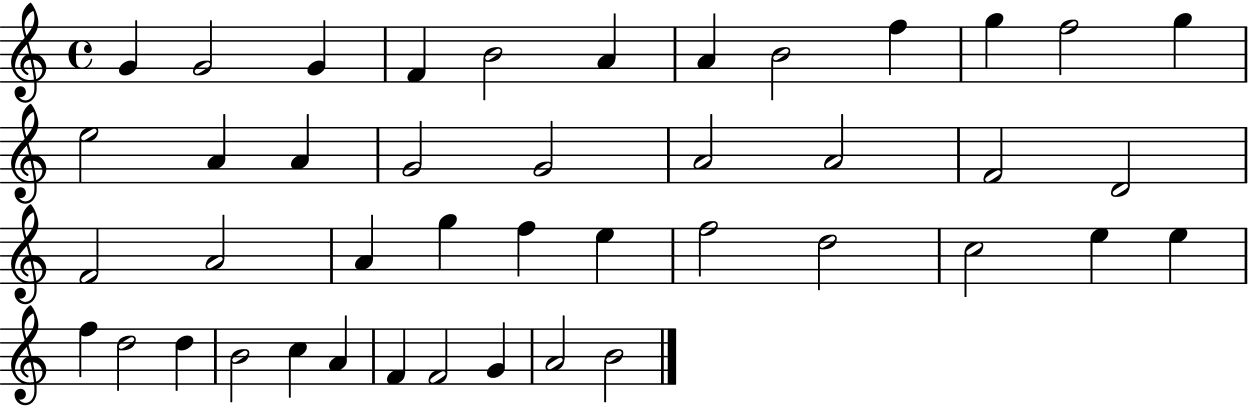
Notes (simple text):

G4/q G4/h G4/q F4/q B4/h A4/q A4/q B4/h F5/q G5/q F5/h G5/q E5/h A4/q A4/q G4/h G4/h A4/h A4/h F4/h D4/h F4/h A4/h A4/q G5/q F5/q E5/q F5/h D5/h C5/h E5/q E5/q F5/q D5/h D5/q B4/h C5/q A4/q F4/q F4/h G4/q A4/h B4/h